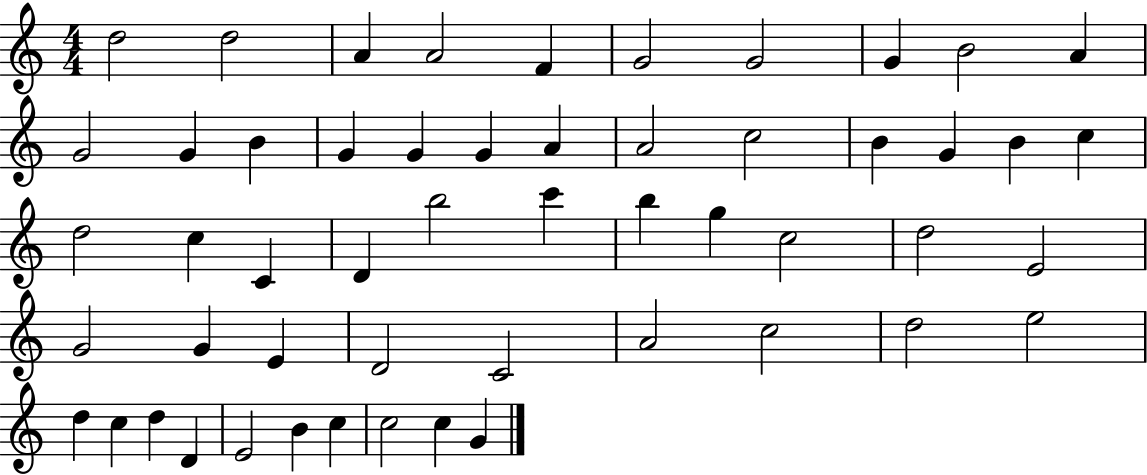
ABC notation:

X:1
T:
M:4/4
L:1/8
K:C
d4 d4 | A2 A4 F2 | G4 G4 | G2 B4 A2 |
G4 G2 B2 | G2 G2 G2 A2 | A4 c4 | B2 G2 B2 c2 |
d4 c2 C2 | D2 b4 c'2 | b2 g2 c4 | d4 E4 |
G4 G2 E2 | D4 C4 | A4 c4 | d4 e4 |
d2 c2 d2 D2 | E4 B2 c2 | c4 c2 G2 |]